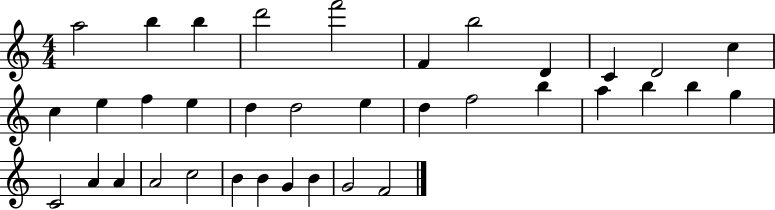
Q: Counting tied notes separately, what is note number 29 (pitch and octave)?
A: A4